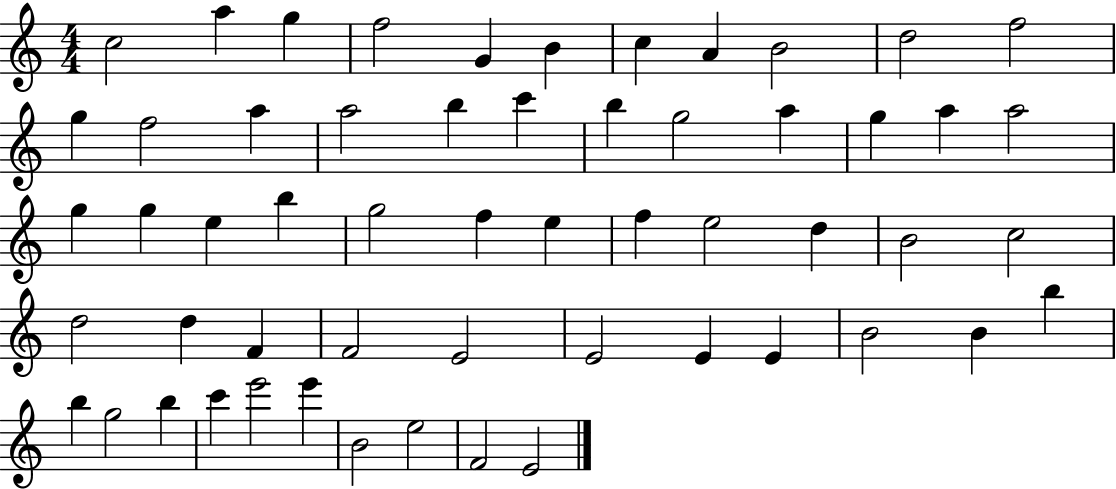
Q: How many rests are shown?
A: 0